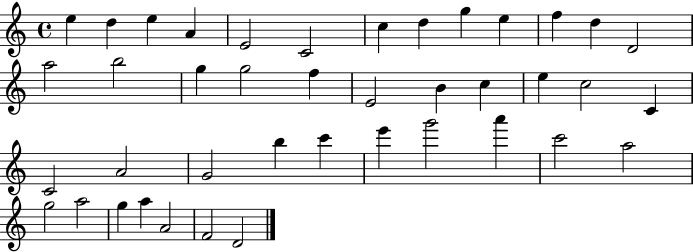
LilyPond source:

{
  \clef treble
  \time 4/4
  \defaultTimeSignature
  \key c \major
  e''4 d''4 e''4 a'4 | e'2 c'2 | c''4 d''4 g''4 e''4 | f''4 d''4 d'2 | \break a''2 b''2 | g''4 g''2 f''4 | e'2 b'4 c''4 | e''4 c''2 c'4 | \break c'2 a'2 | g'2 b''4 c'''4 | e'''4 g'''2 a'''4 | c'''2 a''2 | \break g''2 a''2 | g''4 a''4 a'2 | f'2 d'2 | \bar "|."
}